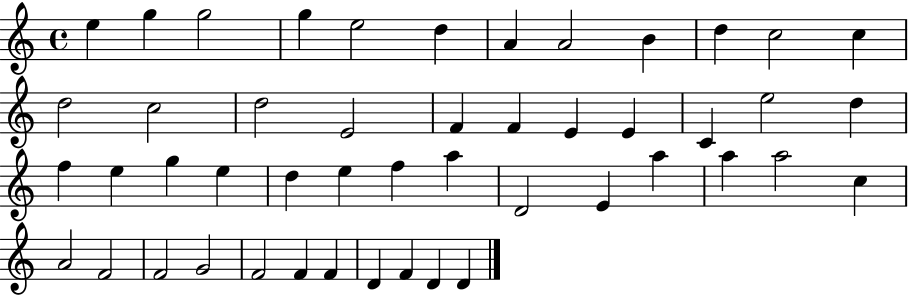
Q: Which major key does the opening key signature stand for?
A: C major